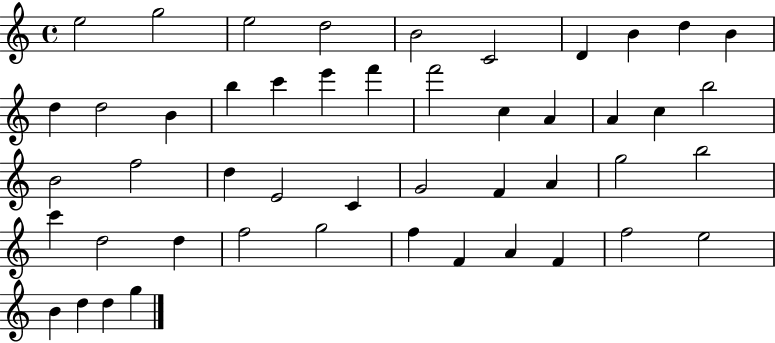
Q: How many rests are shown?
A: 0